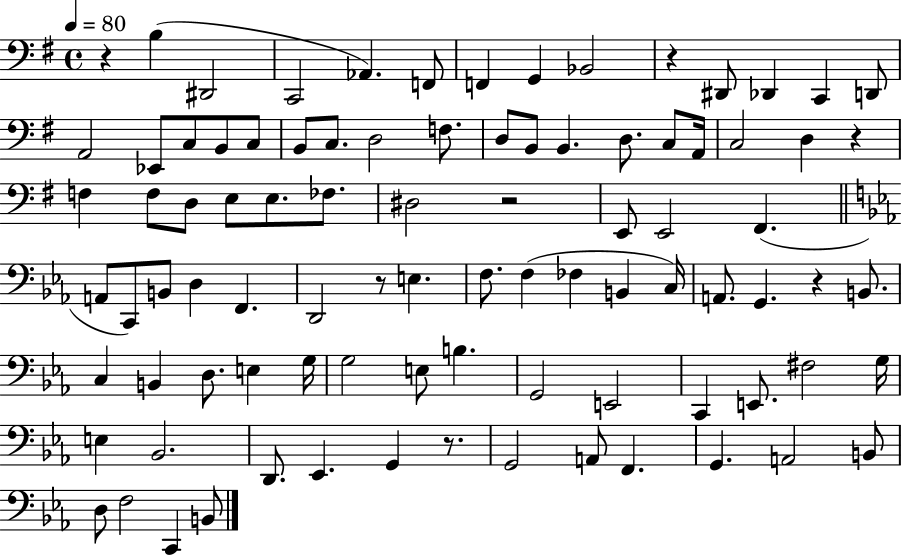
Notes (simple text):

R/q B3/q D#2/h C2/h Ab2/q. F2/e F2/q G2/q Bb2/h R/q D#2/e Db2/q C2/q D2/e A2/h Eb2/e C3/e B2/e C3/e B2/e C3/e. D3/h F3/e. D3/e B2/e B2/q. D3/e. C3/e A2/s C3/h D3/q R/q F3/q F3/e D3/e E3/e E3/e. Fb3/e. D#3/h R/h E2/e E2/h F#2/q. A2/e C2/e B2/e D3/q F2/q. D2/h R/e E3/q. F3/e. F3/q Fb3/q B2/q C3/s A2/e. G2/q. R/q B2/e. C3/q B2/q D3/e. E3/q G3/s G3/h E3/e B3/q. G2/h E2/h C2/q E2/e. F#3/h G3/s E3/q Bb2/h. D2/e. Eb2/q. G2/q R/e. G2/h A2/e F2/q. G2/q. A2/h B2/e D3/e F3/h C2/q B2/e